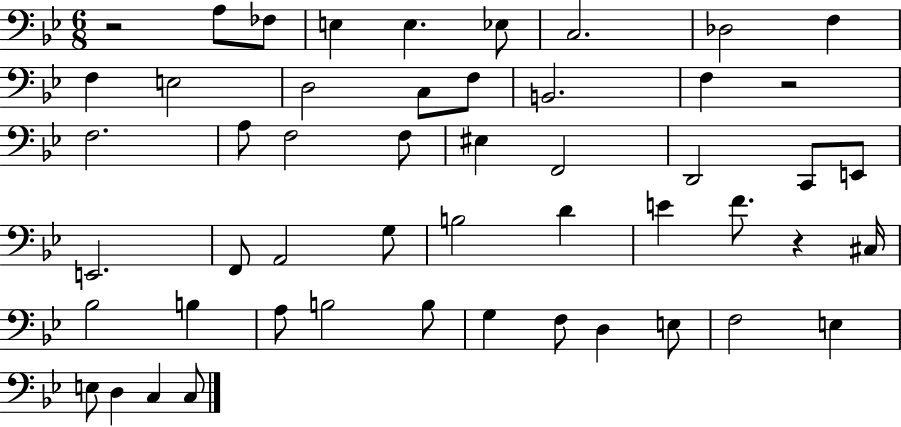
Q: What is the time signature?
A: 6/8